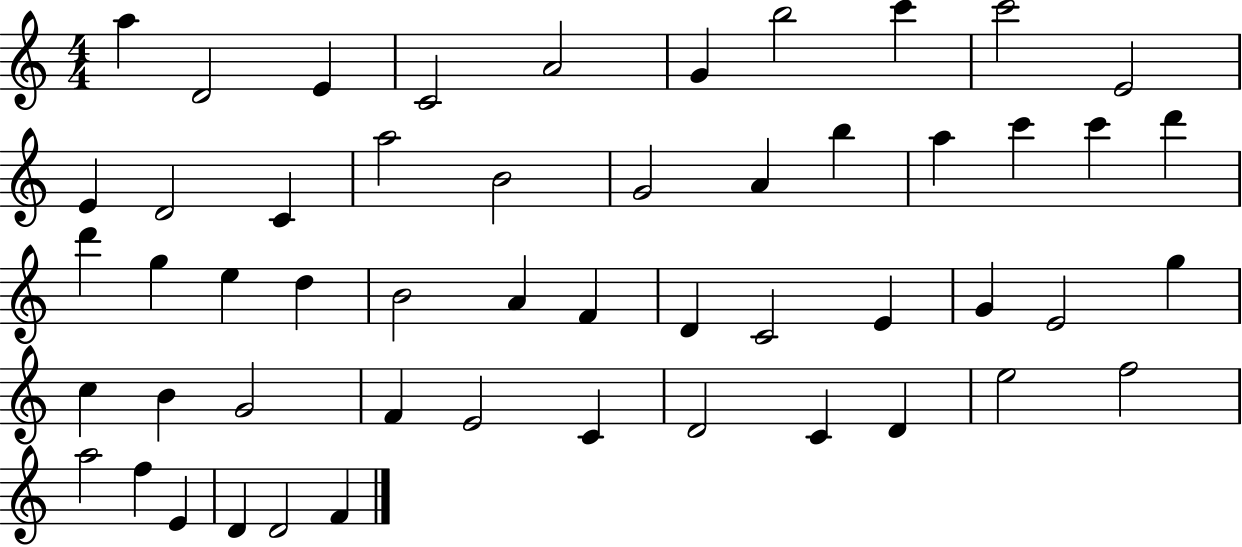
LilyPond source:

{
  \clef treble
  \numericTimeSignature
  \time 4/4
  \key c \major
  a''4 d'2 e'4 | c'2 a'2 | g'4 b''2 c'''4 | c'''2 e'2 | \break e'4 d'2 c'4 | a''2 b'2 | g'2 a'4 b''4 | a''4 c'''4 c'''4 d'''4 | \break d'''4 g''4 e''4 d''4 | b'2 a'4 f'4 | d'4 c'2 e'4 | g'4 e'2 g''4 | \break c''4 b'4 g'2 | f'4 e'2 c'4 | d'2 c'4 d'4 | e''2 f''2 | \break a''2 f''4 e'4 | d'4 d'2 f'4 | \bar "|."
}